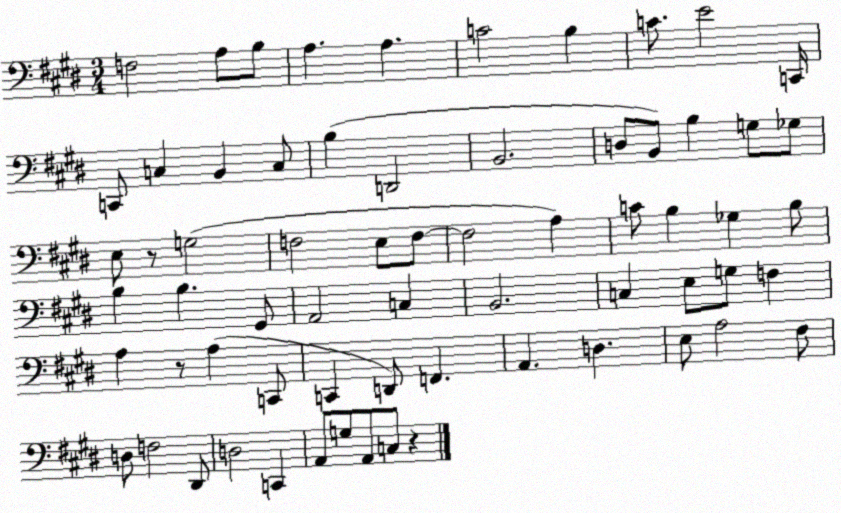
X:1
T:
M:3/4
L:1/8
K:E clef=bass
=F,4 A, B, | A,3 A,3 | =C4 B,2 | =C3/2 E4 =C,,/2 |
=C,, =C,2 B,,2 =C, | (B,2 =D,,4 | B,,6 | =D, B,,) B,2 =G, _G, |
E, z (=G,4 | =F,4 E, =F,- | =F,4 A,2) | =C B,2 _G,2 B, |
B,2 B,3 G,, | A,,4 =C,2 | B,,6 | =C,2 E, =G, =F,2 |
A,2 z (A,2 =C,, | =C,,2 =D,,) =F,,3 | A,,3 =D,3 | E, A,4 F, |
=D, =F,4 ^D,, | =D,4 =C,,2 | A,, =G, A,, =C, z2 |]